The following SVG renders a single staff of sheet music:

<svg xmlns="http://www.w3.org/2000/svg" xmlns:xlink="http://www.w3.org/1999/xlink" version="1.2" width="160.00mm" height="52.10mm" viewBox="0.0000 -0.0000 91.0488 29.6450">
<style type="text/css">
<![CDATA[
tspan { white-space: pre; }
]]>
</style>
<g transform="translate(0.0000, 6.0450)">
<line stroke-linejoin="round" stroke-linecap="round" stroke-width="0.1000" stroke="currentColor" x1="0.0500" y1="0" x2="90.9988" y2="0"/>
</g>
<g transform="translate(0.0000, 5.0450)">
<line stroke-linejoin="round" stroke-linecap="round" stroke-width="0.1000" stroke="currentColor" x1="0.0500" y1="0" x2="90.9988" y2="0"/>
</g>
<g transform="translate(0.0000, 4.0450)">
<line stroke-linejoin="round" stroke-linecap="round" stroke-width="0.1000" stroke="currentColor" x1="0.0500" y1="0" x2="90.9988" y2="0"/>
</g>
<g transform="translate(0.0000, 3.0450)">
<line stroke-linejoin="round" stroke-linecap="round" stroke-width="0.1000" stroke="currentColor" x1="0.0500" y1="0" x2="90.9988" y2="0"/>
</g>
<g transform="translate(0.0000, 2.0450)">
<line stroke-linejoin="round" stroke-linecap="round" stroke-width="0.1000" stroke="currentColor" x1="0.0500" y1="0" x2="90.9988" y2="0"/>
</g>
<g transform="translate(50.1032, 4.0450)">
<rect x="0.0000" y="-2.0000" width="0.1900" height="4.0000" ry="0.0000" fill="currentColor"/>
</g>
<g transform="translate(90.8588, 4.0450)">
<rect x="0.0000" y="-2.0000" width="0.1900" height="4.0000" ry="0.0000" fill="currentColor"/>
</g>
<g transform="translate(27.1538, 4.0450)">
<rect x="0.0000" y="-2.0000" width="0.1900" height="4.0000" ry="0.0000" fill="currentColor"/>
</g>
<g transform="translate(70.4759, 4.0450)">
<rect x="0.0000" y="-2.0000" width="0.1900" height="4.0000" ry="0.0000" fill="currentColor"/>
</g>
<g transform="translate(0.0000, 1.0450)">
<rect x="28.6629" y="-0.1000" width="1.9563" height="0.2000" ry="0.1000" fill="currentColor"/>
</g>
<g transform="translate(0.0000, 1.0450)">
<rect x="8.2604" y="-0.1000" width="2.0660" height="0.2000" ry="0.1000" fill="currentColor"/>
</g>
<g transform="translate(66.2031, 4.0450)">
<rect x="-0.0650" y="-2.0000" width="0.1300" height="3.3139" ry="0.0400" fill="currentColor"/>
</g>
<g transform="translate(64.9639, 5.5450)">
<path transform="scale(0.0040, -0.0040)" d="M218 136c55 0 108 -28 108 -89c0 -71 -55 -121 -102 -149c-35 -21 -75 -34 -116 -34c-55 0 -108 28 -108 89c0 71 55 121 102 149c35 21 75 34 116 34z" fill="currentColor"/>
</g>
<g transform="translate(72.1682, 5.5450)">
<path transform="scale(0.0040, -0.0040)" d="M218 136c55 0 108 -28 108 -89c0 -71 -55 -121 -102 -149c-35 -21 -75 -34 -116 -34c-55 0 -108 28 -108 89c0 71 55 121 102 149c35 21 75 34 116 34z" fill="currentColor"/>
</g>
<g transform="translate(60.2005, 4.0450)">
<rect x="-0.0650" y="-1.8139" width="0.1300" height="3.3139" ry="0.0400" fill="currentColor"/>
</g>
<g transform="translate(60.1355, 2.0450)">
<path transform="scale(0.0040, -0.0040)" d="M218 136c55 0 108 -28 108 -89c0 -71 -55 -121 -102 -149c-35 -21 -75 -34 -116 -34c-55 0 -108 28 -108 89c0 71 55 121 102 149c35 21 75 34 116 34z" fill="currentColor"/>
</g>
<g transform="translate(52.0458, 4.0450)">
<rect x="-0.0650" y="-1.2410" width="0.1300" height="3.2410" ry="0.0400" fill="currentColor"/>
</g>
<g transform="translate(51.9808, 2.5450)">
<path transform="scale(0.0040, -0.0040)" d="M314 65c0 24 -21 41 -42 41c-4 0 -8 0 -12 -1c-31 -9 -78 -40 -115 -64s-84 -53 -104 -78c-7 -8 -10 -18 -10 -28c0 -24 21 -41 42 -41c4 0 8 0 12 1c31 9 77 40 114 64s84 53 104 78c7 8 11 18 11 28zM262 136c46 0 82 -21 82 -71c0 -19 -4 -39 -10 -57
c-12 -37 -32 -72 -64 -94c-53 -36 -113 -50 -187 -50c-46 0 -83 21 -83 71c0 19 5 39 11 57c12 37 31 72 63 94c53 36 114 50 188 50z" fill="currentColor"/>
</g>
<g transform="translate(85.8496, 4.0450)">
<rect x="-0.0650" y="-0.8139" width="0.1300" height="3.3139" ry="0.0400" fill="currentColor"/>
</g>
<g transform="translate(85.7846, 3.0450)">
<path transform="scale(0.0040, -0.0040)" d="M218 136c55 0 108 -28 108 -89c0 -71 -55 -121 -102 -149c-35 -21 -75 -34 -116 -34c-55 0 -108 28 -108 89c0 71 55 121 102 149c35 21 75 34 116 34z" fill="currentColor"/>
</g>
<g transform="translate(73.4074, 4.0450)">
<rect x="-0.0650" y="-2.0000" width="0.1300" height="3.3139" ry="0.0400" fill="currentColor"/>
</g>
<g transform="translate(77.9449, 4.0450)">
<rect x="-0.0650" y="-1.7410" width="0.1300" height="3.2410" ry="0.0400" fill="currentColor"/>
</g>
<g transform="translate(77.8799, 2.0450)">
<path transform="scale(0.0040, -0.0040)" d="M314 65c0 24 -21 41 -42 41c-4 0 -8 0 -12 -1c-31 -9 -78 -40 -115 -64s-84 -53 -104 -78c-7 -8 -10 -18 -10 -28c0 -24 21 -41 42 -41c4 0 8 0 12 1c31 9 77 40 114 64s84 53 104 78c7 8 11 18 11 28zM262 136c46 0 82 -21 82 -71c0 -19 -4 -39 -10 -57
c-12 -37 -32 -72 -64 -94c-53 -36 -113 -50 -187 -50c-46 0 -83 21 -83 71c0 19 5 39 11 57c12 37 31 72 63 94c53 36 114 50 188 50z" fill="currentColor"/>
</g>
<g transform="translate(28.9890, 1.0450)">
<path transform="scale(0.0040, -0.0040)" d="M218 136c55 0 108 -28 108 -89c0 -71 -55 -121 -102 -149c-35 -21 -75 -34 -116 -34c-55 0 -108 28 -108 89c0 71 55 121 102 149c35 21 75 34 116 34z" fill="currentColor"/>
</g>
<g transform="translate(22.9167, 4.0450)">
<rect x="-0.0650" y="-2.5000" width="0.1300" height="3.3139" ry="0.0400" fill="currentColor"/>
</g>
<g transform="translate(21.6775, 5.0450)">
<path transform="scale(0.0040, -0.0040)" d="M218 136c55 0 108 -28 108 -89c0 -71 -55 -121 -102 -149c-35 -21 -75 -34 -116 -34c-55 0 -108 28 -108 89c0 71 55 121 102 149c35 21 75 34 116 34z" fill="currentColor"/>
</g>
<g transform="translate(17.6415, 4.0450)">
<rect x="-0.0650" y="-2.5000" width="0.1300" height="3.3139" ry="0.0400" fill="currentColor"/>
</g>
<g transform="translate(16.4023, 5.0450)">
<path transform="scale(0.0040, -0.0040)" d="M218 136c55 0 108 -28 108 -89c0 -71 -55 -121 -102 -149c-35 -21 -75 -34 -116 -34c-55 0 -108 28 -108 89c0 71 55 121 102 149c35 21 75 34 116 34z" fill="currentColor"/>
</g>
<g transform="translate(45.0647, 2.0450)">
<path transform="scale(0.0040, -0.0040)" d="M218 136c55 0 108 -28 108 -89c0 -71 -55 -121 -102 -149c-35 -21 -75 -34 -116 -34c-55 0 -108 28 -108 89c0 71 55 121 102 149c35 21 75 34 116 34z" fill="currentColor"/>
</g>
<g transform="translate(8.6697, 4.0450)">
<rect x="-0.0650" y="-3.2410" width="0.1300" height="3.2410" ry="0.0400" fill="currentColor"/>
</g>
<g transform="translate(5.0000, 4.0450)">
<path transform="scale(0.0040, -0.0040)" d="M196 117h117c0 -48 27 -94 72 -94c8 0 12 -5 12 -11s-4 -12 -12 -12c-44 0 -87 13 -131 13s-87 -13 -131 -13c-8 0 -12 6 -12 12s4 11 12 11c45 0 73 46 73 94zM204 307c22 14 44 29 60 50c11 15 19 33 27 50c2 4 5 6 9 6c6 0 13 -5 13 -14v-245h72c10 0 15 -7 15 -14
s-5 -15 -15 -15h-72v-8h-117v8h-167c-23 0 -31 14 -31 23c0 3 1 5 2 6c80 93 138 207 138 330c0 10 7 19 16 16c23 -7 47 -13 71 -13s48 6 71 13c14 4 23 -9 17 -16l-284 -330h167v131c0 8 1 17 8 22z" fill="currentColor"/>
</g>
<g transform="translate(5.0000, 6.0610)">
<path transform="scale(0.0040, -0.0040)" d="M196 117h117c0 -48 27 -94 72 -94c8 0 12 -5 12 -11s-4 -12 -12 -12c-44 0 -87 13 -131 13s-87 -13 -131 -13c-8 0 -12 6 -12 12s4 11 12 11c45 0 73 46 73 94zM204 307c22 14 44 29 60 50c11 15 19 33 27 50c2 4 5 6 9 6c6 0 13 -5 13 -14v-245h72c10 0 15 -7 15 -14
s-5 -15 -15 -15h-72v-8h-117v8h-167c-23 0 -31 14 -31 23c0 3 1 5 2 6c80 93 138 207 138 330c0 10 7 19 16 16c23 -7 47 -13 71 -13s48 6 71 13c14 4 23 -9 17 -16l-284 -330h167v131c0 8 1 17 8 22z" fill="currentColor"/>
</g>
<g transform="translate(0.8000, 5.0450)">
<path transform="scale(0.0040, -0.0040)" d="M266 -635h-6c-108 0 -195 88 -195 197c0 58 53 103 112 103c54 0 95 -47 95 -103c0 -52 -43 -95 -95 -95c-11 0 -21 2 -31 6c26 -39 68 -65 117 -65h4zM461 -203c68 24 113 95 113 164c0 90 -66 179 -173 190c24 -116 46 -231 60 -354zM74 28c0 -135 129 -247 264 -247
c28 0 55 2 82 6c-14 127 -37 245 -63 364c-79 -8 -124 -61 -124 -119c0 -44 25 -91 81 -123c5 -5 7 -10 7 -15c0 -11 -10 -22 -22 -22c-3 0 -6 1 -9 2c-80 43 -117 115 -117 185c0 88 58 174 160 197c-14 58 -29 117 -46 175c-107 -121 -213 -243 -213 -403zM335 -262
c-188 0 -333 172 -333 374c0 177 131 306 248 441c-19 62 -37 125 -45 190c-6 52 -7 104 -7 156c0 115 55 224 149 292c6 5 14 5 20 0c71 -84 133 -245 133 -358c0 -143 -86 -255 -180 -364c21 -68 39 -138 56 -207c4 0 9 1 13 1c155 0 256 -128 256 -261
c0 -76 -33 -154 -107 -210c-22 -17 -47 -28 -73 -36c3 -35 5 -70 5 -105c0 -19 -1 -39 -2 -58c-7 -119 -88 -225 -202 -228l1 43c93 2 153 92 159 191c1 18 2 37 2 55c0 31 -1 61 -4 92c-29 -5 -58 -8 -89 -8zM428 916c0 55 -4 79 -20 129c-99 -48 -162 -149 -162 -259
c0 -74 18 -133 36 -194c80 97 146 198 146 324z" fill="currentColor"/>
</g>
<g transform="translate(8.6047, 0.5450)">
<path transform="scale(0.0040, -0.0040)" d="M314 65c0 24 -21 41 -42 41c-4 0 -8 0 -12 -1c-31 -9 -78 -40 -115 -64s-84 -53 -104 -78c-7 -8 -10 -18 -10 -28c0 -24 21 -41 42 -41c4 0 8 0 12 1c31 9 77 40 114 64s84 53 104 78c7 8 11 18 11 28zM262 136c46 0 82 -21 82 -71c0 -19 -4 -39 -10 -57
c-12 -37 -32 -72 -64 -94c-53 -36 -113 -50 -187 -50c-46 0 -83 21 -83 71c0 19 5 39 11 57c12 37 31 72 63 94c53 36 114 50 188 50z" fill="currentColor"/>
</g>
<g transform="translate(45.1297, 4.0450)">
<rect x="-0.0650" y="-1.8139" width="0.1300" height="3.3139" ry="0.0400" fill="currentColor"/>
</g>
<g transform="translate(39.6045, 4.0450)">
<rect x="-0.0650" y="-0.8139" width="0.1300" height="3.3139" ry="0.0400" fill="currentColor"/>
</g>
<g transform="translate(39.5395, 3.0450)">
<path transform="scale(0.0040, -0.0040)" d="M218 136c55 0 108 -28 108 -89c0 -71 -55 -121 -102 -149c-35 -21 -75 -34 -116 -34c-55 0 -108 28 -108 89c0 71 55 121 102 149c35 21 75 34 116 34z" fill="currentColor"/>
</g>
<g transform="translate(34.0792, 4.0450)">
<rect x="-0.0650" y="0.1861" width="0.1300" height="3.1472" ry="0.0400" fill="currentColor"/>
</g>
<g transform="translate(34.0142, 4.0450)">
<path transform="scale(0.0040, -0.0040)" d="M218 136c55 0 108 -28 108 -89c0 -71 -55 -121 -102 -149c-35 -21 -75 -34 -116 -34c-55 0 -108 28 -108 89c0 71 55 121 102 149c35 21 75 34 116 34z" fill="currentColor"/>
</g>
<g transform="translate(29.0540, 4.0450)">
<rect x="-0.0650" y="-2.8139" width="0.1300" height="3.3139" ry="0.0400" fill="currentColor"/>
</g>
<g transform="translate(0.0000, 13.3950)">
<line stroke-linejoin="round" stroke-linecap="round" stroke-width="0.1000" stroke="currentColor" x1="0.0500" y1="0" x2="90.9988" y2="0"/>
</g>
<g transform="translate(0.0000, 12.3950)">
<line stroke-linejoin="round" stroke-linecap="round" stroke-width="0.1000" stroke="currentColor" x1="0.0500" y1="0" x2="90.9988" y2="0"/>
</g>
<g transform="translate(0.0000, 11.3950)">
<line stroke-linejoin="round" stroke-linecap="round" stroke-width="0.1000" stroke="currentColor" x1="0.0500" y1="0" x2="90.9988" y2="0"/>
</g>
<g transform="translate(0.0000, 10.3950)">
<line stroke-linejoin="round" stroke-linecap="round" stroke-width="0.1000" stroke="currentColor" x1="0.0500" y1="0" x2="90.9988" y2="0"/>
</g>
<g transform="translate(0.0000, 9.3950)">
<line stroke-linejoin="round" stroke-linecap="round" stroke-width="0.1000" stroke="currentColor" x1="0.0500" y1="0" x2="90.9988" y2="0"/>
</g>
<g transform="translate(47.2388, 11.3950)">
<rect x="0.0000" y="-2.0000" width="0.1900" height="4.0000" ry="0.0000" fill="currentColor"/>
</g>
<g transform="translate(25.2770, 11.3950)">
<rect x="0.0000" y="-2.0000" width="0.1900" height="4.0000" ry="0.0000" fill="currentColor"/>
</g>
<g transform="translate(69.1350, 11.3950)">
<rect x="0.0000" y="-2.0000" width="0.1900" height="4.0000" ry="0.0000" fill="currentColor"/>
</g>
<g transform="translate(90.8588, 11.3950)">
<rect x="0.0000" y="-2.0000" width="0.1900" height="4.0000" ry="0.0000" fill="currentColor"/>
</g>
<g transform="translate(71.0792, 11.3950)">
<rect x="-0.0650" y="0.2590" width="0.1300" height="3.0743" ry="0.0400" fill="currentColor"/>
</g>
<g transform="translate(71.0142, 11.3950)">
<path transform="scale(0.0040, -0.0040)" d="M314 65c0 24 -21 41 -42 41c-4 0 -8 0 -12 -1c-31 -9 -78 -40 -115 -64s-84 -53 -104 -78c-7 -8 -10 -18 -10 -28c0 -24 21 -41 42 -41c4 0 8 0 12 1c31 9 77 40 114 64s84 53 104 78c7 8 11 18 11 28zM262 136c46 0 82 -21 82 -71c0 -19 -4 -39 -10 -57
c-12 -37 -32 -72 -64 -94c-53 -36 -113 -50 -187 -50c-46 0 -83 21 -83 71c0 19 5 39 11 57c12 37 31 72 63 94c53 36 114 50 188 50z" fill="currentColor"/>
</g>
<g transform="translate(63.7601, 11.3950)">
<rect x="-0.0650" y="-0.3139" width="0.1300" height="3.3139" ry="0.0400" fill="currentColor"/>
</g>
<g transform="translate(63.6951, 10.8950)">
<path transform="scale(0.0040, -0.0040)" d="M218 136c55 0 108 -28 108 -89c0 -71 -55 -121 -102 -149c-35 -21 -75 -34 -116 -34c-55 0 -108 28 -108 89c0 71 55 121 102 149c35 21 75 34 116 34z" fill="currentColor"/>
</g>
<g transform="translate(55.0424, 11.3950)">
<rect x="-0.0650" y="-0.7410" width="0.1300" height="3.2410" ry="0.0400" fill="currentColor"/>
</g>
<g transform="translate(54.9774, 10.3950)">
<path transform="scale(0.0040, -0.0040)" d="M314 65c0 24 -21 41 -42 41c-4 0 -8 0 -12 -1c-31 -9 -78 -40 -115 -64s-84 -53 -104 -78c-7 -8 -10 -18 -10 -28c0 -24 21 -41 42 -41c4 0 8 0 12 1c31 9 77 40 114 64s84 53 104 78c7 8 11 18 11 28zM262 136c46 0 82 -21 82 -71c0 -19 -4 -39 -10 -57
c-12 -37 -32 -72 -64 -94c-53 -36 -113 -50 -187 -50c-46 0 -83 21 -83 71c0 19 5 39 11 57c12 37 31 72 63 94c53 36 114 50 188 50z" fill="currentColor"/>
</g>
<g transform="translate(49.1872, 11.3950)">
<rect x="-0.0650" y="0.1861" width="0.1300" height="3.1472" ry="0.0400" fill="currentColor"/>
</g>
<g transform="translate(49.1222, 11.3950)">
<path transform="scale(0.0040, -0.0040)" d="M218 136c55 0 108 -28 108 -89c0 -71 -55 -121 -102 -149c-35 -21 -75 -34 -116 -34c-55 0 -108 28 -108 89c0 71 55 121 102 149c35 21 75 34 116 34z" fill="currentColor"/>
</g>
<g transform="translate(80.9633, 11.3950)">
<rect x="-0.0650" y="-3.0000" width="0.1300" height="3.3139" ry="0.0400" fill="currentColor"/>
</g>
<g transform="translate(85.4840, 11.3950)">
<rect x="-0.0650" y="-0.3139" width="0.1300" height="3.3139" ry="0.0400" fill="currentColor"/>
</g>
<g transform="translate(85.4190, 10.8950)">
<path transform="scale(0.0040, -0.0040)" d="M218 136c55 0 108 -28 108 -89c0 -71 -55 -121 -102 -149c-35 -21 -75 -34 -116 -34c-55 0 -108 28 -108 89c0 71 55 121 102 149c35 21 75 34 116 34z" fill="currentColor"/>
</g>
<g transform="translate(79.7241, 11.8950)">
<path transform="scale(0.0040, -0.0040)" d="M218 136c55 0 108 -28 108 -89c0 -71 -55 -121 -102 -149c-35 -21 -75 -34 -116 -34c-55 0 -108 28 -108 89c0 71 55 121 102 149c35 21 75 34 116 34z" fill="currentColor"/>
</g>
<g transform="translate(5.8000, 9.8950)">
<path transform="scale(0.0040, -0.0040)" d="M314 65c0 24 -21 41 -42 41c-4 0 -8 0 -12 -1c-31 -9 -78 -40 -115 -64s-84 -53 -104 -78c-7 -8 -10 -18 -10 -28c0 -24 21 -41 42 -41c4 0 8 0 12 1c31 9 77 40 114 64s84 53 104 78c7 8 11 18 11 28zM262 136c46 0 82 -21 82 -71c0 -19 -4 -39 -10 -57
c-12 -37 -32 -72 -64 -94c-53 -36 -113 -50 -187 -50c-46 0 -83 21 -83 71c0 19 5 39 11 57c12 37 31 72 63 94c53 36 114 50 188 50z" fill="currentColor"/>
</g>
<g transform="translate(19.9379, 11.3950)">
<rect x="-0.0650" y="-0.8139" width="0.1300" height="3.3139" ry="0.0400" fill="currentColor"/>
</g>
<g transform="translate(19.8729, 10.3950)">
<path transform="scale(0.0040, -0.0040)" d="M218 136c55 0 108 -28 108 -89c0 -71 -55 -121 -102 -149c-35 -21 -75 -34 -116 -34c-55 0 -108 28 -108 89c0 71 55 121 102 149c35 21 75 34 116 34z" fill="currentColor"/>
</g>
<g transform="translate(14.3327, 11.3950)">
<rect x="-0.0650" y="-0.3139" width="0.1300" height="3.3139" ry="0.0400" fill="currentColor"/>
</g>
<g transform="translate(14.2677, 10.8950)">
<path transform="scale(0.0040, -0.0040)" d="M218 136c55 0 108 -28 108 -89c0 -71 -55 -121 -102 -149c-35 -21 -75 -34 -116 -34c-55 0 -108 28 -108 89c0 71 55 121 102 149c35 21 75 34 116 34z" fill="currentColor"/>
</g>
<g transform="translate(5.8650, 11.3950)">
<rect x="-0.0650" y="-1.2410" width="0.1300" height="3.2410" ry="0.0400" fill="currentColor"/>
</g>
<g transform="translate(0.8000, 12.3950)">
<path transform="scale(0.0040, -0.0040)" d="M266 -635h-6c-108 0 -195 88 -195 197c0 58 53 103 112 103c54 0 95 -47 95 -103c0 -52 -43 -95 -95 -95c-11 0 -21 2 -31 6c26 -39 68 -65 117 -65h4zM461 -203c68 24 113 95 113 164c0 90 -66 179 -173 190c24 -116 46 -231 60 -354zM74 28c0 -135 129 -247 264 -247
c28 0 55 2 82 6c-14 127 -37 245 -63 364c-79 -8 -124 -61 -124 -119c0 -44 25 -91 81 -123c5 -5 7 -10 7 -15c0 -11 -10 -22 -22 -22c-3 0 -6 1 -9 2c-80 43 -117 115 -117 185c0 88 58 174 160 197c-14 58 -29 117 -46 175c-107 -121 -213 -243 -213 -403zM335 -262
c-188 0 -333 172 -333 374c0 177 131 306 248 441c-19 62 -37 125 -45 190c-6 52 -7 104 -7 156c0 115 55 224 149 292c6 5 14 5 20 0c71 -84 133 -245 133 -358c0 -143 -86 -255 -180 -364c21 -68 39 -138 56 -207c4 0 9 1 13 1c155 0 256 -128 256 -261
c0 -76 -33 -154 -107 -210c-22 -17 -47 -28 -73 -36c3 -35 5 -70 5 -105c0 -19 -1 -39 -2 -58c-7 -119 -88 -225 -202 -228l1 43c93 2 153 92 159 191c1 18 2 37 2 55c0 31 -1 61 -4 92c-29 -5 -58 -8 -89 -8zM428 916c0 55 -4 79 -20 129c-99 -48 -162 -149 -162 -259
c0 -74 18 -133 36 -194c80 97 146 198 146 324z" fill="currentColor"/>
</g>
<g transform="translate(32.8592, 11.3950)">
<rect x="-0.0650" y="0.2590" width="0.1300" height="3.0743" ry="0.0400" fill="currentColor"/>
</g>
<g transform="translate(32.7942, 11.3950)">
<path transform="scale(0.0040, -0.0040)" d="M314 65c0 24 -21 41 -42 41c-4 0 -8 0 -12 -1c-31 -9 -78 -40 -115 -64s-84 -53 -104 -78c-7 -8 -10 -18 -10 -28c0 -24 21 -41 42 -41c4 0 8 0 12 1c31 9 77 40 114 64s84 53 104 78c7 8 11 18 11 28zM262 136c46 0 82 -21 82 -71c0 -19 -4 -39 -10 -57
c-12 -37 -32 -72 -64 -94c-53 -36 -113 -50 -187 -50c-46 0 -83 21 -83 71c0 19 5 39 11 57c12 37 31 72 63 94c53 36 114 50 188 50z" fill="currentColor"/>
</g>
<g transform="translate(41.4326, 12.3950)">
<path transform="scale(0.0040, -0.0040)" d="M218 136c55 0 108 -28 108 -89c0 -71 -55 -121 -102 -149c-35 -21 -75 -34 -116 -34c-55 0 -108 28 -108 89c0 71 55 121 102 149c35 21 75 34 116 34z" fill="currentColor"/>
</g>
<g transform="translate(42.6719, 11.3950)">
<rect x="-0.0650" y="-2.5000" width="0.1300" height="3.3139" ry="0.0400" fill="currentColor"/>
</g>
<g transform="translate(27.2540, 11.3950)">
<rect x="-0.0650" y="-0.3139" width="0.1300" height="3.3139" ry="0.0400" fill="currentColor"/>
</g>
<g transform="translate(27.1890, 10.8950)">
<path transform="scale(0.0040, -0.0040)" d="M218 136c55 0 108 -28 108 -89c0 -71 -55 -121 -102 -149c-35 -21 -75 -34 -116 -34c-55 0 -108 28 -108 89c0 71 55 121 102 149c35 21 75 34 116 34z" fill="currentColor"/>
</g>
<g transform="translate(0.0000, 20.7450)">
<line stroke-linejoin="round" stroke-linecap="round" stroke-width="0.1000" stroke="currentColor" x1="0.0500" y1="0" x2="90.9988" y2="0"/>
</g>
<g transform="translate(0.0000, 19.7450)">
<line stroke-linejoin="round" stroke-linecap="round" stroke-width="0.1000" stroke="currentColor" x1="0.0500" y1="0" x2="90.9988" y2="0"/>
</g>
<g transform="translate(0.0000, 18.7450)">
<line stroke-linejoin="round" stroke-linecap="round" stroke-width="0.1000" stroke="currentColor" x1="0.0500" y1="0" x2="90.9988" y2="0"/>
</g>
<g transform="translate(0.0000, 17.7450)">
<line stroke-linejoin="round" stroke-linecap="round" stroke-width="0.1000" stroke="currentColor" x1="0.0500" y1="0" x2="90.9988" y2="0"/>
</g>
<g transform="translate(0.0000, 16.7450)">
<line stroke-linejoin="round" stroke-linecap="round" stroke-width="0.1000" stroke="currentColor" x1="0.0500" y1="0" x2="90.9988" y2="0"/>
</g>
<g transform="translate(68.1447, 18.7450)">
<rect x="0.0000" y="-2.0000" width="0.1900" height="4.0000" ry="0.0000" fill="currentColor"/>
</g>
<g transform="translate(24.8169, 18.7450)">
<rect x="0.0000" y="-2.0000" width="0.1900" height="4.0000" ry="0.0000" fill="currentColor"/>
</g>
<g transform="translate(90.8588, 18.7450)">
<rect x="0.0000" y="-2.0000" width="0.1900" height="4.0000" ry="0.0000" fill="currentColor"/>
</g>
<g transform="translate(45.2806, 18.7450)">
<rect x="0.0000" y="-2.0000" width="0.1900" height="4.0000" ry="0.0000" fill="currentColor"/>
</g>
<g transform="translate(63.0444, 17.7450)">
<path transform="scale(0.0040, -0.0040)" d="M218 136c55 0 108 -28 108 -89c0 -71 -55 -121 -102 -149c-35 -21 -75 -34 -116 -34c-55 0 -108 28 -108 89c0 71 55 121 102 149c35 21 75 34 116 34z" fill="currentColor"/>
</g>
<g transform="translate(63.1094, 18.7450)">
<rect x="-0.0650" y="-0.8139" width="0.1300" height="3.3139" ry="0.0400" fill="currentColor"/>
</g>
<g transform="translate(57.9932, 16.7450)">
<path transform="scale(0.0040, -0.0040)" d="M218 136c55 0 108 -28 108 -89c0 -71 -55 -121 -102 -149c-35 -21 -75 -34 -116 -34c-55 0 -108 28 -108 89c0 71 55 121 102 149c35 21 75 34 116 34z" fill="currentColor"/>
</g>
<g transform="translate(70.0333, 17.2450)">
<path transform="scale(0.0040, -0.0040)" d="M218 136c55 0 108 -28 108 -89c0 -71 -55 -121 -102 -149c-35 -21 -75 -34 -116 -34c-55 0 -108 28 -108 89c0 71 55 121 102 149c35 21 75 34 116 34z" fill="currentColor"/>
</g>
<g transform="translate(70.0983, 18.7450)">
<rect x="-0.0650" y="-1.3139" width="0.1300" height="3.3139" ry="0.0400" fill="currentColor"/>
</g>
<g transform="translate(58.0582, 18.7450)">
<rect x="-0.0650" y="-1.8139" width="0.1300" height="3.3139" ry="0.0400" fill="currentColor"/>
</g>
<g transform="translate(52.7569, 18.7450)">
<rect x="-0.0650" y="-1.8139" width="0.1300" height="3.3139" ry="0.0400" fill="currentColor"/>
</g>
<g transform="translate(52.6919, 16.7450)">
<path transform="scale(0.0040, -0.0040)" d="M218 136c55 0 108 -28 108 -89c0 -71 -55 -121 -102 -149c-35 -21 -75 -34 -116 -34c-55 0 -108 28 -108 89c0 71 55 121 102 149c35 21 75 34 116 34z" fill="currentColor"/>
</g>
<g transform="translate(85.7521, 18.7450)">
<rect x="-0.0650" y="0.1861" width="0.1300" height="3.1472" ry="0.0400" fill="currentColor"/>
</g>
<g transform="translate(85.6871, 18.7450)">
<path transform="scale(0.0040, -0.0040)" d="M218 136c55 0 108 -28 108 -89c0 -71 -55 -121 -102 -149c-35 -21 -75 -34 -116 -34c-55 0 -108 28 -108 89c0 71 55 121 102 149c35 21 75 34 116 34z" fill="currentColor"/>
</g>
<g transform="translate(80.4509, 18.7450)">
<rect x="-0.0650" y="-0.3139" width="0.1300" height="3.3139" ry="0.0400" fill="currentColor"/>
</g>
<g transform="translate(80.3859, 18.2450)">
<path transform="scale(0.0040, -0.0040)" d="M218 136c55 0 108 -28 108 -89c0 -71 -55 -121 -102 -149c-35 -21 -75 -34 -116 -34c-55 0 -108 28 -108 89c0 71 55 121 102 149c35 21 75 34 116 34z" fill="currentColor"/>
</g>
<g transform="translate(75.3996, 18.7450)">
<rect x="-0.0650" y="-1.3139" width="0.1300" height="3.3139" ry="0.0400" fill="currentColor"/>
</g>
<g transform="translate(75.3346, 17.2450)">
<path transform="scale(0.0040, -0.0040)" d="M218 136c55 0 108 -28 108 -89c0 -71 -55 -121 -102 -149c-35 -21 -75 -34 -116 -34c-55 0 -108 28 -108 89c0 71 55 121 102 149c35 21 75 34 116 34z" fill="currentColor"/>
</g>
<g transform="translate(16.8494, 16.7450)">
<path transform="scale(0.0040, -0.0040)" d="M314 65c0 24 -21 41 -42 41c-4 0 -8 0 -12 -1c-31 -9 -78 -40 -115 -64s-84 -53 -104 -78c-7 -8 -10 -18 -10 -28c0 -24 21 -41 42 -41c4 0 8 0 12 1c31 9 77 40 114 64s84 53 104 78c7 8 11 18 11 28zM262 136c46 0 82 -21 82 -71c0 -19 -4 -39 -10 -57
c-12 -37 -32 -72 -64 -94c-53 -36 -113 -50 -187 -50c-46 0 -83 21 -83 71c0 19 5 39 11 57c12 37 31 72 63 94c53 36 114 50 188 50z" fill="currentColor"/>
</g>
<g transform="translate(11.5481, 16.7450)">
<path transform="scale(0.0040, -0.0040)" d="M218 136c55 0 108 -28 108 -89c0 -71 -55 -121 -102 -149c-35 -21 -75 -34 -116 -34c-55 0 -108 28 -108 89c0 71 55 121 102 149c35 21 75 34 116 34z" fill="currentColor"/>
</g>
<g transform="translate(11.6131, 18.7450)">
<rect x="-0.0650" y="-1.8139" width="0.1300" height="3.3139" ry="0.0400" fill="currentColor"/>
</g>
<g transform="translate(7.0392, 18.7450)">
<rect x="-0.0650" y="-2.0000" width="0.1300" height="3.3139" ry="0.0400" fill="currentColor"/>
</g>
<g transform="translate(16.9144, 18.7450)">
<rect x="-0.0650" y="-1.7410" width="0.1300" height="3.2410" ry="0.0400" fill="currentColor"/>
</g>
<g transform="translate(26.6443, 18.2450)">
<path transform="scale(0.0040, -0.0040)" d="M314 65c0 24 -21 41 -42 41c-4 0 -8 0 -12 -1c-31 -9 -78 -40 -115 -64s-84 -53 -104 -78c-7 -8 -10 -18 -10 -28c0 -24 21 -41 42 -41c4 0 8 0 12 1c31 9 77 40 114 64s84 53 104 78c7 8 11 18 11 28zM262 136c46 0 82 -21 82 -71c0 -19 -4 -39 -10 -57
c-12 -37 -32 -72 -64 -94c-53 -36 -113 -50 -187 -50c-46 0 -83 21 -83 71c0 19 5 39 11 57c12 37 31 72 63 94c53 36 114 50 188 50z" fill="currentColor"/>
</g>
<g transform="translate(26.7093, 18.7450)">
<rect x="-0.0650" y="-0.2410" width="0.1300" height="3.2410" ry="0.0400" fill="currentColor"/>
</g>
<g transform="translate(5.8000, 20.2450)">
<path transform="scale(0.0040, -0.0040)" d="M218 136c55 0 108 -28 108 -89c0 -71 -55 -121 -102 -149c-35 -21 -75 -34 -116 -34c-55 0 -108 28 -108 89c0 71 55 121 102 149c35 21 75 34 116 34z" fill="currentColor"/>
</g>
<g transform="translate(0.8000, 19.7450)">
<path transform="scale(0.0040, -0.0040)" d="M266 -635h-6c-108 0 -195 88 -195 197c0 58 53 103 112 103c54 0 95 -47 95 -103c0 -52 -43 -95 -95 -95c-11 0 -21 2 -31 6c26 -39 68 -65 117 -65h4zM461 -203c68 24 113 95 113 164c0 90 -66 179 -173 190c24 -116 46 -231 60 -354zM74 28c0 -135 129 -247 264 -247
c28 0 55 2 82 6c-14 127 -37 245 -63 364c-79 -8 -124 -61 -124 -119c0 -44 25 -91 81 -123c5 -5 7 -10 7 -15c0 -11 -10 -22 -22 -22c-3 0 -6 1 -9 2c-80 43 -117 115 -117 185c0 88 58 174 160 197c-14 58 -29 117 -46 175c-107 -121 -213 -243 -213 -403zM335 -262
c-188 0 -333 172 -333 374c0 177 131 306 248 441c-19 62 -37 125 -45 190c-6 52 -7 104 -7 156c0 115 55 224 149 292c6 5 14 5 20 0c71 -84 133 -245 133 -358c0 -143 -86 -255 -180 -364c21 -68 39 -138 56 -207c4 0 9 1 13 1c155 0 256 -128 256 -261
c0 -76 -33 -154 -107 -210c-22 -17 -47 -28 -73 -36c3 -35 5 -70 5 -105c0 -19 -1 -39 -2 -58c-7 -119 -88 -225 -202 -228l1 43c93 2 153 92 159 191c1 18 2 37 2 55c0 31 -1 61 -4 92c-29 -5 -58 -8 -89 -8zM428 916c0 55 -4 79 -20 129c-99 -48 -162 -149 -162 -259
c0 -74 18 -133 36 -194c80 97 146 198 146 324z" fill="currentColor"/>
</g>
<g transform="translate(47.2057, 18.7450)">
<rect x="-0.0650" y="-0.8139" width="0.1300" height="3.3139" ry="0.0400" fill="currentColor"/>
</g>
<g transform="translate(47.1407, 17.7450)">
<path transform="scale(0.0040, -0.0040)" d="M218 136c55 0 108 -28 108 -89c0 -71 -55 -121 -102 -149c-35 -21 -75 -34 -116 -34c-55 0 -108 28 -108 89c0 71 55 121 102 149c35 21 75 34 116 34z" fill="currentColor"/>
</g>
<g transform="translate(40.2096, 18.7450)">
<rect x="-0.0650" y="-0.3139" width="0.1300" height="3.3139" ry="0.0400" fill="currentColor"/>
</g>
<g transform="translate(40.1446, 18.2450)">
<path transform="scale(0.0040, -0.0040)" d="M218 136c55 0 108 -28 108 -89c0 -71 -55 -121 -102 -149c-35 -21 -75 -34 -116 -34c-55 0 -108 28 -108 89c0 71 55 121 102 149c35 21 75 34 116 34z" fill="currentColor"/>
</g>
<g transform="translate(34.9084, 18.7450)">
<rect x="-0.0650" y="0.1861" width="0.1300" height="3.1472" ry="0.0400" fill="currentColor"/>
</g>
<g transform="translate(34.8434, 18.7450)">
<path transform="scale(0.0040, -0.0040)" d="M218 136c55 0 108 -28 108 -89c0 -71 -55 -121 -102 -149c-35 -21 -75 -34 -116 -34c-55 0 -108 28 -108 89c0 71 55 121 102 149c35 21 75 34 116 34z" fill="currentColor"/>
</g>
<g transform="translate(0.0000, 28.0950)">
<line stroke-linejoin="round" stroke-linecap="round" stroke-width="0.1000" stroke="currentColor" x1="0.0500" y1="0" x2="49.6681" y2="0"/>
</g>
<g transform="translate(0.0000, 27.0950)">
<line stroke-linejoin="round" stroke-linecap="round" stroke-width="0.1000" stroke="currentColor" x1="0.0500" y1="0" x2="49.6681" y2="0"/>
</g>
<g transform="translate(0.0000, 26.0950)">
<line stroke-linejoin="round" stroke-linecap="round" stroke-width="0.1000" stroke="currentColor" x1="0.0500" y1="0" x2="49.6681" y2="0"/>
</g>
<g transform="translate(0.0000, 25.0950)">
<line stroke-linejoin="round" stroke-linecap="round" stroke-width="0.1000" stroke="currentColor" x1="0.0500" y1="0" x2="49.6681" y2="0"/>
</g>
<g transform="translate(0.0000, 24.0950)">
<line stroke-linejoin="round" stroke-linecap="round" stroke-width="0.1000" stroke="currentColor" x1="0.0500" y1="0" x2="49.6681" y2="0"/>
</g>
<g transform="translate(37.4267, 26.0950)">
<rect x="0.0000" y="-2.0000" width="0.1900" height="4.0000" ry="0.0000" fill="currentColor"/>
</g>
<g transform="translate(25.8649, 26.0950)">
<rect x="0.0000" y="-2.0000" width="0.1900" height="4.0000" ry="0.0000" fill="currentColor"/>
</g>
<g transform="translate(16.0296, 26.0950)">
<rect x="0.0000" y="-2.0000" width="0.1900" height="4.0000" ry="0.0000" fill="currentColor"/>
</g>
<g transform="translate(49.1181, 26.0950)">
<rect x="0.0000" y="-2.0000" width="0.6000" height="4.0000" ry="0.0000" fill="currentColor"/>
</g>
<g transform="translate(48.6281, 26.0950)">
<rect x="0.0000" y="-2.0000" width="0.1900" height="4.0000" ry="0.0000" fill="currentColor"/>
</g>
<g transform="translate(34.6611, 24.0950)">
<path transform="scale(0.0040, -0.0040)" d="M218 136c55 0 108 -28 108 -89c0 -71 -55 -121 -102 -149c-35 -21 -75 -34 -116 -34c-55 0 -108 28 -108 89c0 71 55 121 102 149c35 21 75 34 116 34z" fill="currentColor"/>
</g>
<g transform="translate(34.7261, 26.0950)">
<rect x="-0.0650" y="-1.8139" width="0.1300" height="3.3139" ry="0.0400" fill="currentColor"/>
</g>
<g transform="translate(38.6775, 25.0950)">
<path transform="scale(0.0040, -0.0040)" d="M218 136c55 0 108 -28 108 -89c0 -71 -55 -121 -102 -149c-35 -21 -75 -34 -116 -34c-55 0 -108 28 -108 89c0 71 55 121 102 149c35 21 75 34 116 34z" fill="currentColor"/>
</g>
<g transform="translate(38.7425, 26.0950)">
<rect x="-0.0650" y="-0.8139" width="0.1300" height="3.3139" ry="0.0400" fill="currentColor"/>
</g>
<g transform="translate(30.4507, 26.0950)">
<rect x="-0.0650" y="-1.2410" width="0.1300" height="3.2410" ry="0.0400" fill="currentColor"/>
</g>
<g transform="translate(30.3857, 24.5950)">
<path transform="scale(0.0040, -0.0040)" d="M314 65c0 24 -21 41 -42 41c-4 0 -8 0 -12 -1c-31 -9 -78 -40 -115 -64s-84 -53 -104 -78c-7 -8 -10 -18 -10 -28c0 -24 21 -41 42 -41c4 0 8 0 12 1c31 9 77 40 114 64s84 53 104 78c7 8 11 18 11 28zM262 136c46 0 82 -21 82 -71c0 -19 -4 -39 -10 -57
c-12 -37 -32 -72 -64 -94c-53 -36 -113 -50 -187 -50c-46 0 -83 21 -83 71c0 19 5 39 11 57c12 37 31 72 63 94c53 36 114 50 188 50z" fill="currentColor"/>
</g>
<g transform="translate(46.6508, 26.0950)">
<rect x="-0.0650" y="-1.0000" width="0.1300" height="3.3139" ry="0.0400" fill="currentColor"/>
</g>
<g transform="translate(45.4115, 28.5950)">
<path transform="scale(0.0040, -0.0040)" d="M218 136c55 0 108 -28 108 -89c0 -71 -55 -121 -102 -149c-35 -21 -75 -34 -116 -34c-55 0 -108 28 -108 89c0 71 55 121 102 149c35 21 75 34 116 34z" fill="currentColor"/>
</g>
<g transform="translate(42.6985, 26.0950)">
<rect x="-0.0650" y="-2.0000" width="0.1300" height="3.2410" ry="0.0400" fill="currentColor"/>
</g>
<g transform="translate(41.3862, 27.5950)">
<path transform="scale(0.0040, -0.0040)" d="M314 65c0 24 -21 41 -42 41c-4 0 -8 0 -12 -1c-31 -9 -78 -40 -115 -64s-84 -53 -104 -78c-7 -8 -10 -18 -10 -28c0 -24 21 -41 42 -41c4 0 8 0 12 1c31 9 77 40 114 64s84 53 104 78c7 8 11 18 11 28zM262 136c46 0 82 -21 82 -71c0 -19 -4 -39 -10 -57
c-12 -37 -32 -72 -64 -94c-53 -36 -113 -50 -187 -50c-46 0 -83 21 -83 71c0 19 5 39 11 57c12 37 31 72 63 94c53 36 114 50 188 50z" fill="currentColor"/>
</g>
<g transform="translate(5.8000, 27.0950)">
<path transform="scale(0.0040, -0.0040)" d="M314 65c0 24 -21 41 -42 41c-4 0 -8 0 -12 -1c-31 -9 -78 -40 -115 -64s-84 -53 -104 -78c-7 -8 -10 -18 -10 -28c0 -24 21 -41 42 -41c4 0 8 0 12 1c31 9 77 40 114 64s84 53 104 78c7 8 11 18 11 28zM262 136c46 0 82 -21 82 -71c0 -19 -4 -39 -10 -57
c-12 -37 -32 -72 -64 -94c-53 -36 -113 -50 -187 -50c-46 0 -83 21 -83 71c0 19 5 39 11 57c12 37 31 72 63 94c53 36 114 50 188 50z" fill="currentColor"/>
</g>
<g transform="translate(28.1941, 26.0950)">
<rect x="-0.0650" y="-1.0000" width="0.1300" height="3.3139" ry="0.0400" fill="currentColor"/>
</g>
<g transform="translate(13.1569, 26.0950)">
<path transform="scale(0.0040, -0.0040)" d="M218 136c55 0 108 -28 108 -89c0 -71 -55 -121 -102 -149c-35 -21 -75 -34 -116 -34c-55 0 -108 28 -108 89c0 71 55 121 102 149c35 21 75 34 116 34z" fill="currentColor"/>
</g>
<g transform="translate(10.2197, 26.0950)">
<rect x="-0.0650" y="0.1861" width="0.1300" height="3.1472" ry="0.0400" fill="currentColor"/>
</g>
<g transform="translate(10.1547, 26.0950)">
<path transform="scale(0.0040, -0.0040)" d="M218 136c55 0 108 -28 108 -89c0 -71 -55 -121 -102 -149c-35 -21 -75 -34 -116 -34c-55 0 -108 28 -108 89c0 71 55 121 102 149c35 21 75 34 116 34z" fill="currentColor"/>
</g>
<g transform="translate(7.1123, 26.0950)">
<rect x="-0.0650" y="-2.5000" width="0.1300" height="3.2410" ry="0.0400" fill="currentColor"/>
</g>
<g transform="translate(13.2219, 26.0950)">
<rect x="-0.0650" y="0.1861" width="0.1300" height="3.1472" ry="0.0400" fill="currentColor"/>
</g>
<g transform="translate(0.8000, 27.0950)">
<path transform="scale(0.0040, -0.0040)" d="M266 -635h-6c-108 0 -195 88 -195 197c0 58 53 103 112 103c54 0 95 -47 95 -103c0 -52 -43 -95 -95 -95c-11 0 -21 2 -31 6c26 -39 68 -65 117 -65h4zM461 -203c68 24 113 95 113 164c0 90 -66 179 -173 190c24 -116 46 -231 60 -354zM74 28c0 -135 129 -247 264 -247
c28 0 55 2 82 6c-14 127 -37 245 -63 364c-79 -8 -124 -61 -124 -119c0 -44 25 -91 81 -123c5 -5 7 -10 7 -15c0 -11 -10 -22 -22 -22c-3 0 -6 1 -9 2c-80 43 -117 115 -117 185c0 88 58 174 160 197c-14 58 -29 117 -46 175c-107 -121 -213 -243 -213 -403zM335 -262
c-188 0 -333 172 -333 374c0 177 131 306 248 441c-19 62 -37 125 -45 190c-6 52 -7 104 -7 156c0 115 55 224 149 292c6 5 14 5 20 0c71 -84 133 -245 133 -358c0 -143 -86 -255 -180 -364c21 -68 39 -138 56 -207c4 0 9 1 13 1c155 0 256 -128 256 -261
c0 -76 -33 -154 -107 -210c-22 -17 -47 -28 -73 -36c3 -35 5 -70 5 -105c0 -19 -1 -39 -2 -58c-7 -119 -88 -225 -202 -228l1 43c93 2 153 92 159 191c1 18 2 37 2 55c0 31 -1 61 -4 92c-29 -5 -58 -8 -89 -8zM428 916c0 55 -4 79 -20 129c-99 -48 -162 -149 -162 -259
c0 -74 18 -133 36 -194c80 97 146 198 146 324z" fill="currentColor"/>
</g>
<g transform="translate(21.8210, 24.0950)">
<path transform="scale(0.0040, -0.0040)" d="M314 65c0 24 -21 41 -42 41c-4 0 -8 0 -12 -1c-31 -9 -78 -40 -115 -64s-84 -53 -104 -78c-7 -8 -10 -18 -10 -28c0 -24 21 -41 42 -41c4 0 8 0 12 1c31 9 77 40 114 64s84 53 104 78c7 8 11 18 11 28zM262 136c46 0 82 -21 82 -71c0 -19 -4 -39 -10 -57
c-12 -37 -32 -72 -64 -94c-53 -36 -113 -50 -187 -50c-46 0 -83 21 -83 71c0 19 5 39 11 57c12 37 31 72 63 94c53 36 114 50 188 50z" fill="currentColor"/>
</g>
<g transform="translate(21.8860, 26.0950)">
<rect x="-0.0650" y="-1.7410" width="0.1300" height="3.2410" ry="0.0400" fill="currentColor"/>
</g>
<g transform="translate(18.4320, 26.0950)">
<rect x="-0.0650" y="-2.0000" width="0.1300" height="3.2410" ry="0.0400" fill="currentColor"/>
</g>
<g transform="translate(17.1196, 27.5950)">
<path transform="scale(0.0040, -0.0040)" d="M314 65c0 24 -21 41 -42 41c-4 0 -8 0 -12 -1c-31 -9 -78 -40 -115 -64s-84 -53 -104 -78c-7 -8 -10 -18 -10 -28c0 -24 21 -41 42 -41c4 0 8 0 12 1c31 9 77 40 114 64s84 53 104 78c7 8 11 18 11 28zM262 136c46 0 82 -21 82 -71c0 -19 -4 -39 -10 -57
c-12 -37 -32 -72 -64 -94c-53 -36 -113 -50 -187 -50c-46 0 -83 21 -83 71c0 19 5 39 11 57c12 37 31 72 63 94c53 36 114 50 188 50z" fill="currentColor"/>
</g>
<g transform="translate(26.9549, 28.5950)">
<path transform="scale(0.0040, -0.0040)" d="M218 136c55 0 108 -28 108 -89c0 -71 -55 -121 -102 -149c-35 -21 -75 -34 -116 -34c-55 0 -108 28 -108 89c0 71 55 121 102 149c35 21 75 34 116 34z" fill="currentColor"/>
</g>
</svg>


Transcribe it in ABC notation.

X:1
T:
M:4/4
L:1/8
K:C
b4 G2 G2 | a2 B2 d2 f2 | e4 f2 F2 | F2 f4 d2 |
e4 c2 d2 | c2 B4 G2 | B2 d4 c2 | B4 A2 c2 |
F2 f2 f4 | c4 B2 c2 | d2 f2 f2 d2 | e2 e2 c2 B2 |
G4 B2 B2 | F4 f4 | D2 e4 f2 | d2 F4 D2 |]